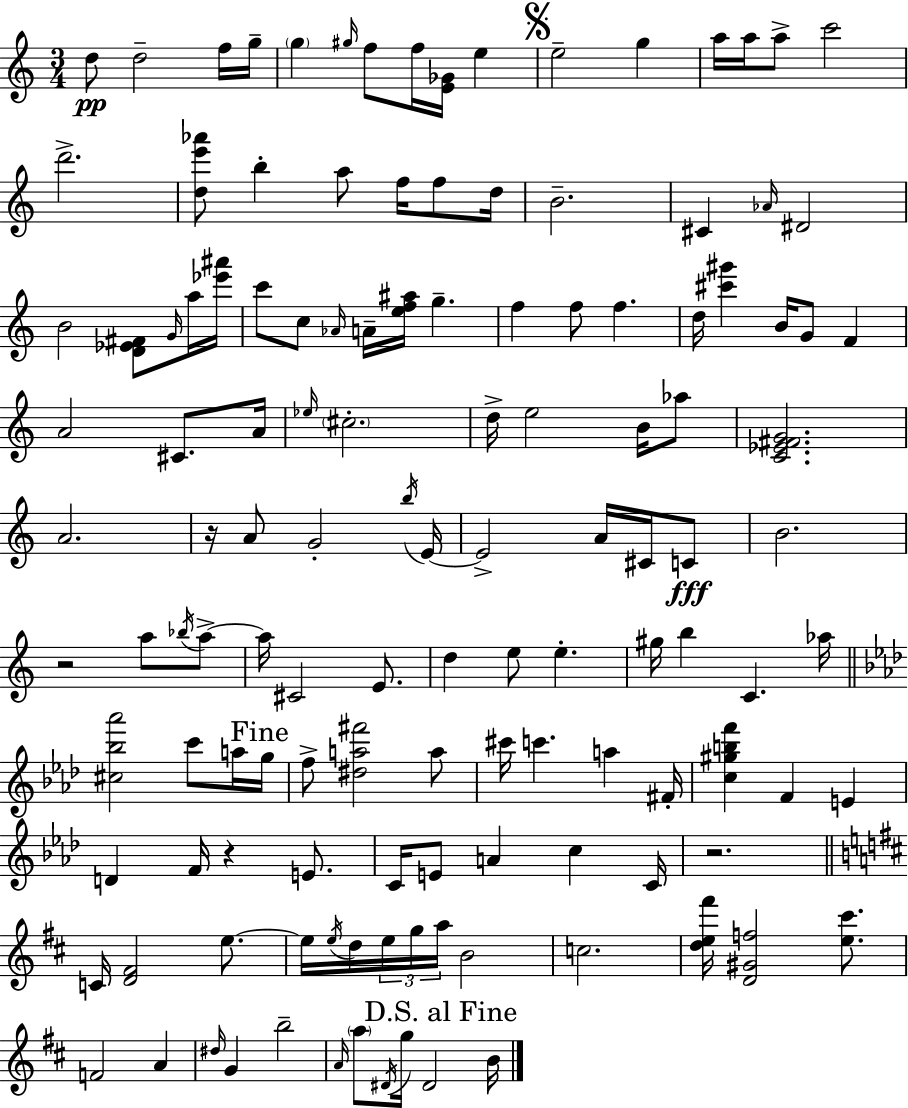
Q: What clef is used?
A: treble